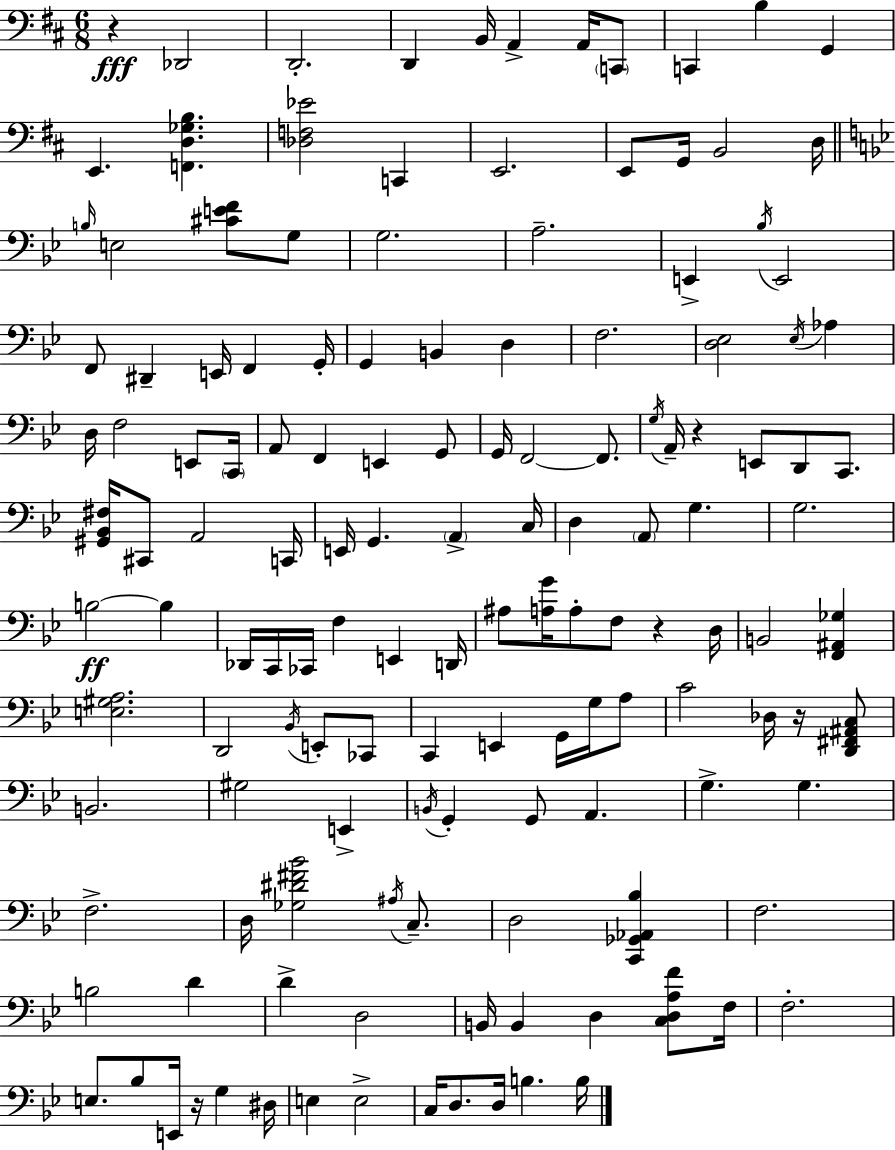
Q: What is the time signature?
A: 6/8